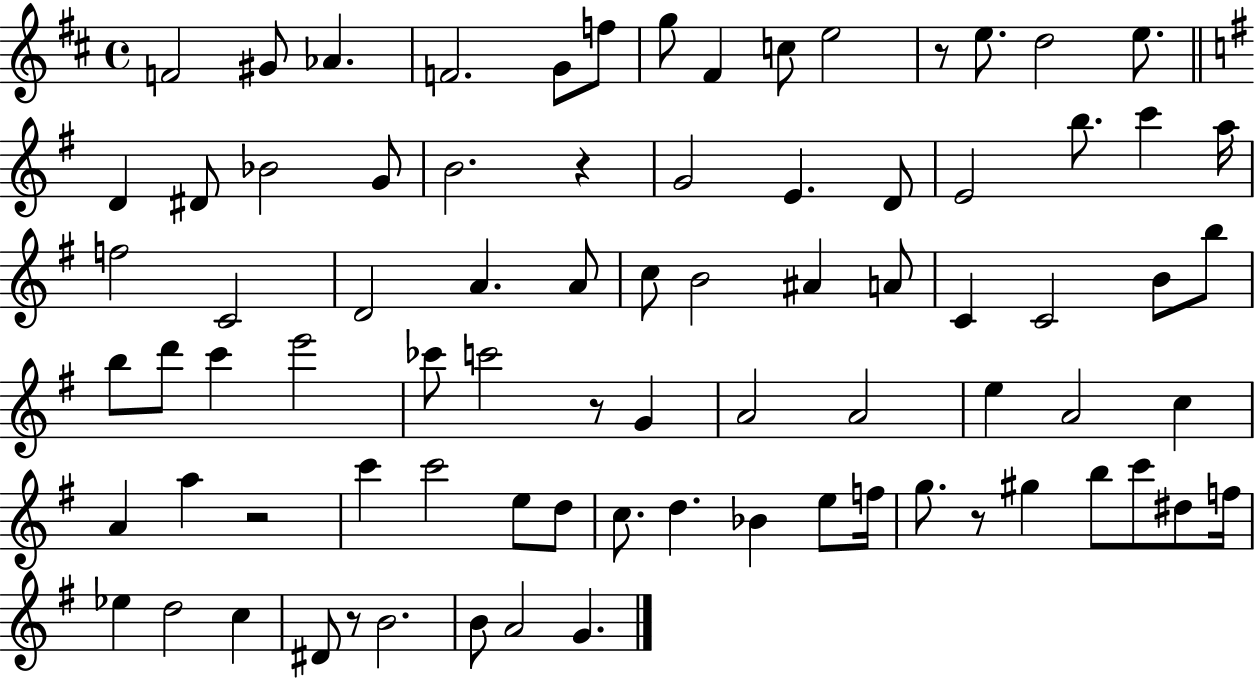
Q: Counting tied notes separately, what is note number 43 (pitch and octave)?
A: Cb6